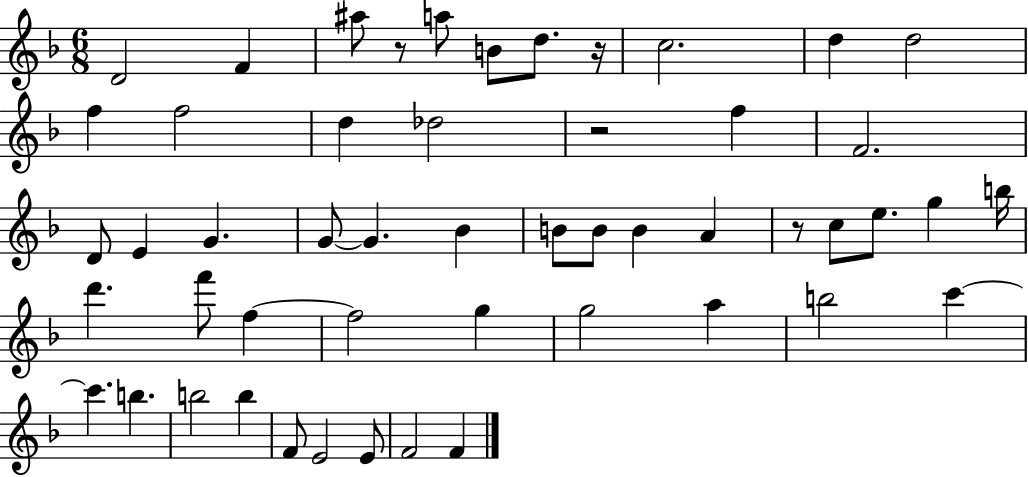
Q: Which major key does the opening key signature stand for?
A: F major